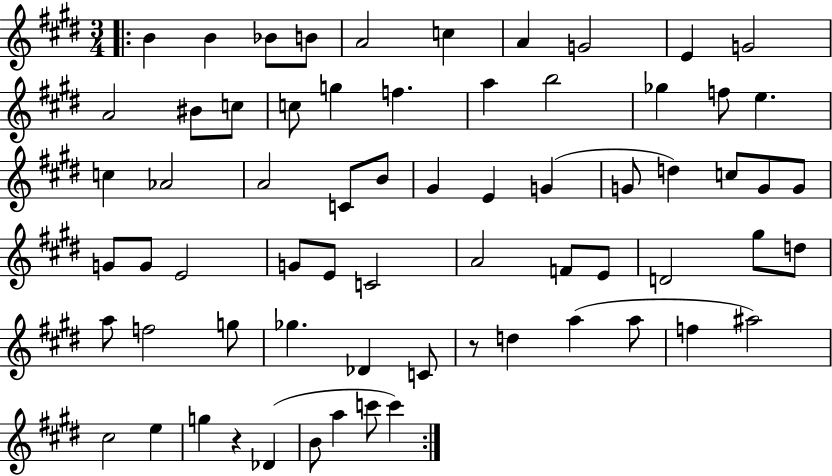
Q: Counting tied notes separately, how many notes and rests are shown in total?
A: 67